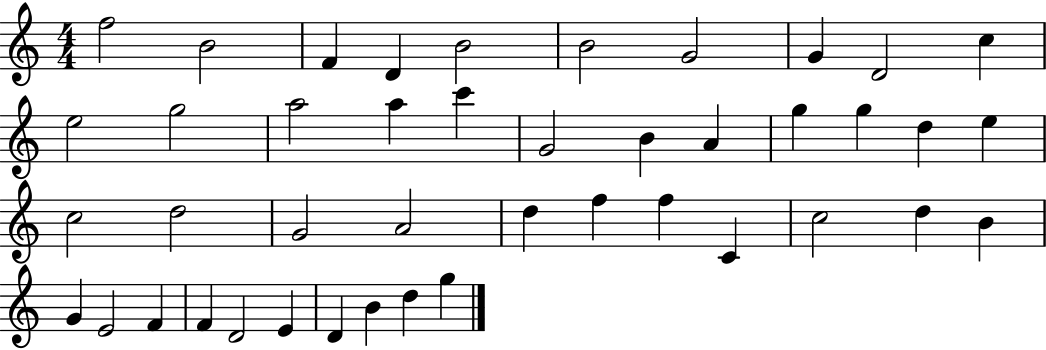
{
  \clef treble
  \numericTimeSignature
  \time 4/4
  \key c \major
  f''2 b'2 | f'4 d'4 b'2 | b'2 g'2 | g'4 d'2 c''4 | \break e''2 g''2 | a''2 a''4 c'''4 | g'2 b'4 a'4 | g''4 g''4 d''4 e''4 | \break c''2 d''2 | g'2 a'2 | d''4 f''4 f''4 c'4 | c''2 d''4 b'4 | \break g'4 e'2 f'4 | f'4 d'2 e'4 | d'4 b'4 d''4 g''4 | \bar "|."
}